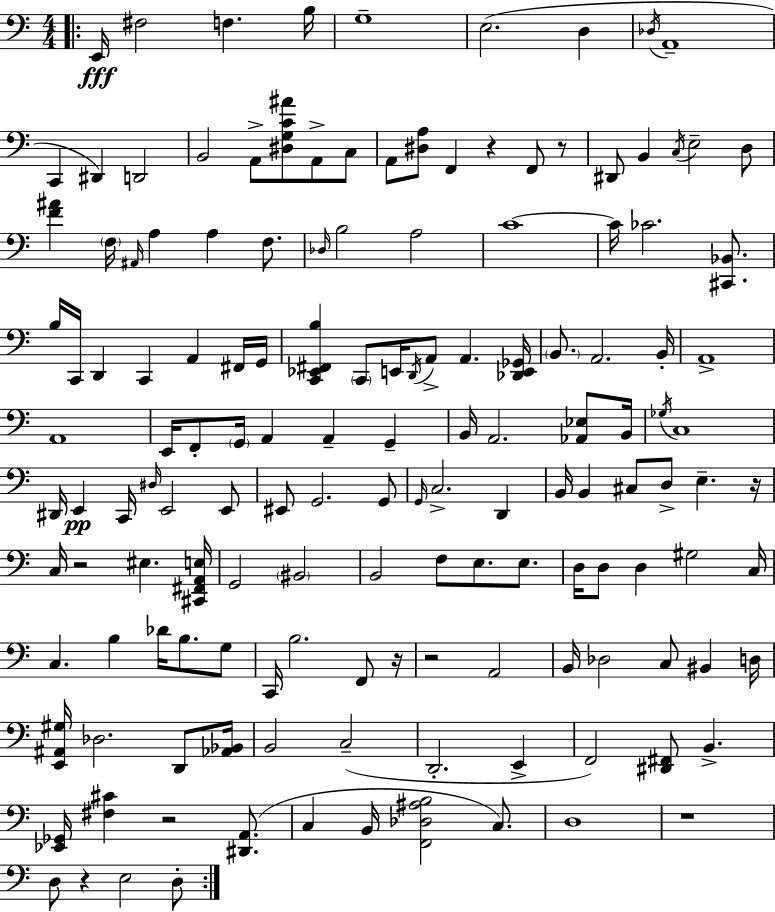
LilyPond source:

{
  \clef bass
  \numericTimeSignature
  \time 4/4
  \key a \minor
  \repeat volta 2 { \bar ".|:" e,16\fff fis2 f4. b16 | g1-- | e2.( d4 | \acciaccatura { des16 } a,1-- | \break c,4 dis,4) d,2 | b,2 a,8-> <dis g c' ais'>8 a,8-> c8 | a,8 <dis a>8 f,4 r4 f,8 r8 | dis,8 b,4 \acciaccatura { c16 } e2-- d8 | \break <f' ais'>4 \parenthesize f16 \grace { ais,16 } a4 a4 f8. | \grace { des16 } b2 a2 | c'1~ | c'16 ces'2. <cis, bes,>8. | \break b16 c,16 d,4 c,4 a,4 fis,16 g,16 | <c, ees, fis, b>4 \parenthesize c,8 e,16 \acciaccatura { d,16 } a,8-> a,4. <des, e, ges,>16 | \parenthesize b,8. a,2. b,16-. | a,1-> | \break a,1 | e,16 f,8-. \parenthesize g,16 a,4 a,4-- g,4-- | b,16 a,2. <aes, ees>8 b,16 | \acciaccatura { ges16 } c1 | \break dis,16 e,4\pp c,16 \grace { dis16 } e,2 e,8 | eis,8 g,2. g,8 | \grace { g,16 } c2.-> d,4 | b,16 b,4 cis8 d8-> e4.-- r16 | \break c16 r2 eis4. <cis, fis, a, e>16 | g,2 \parenthesize bis,2 | b,2 f8 e8. e8. | d16 d8 d4 gis2 c16 | \break c4. b4 des'16 b8. g8 | c,16 b2. f,8 r16 | r2 a,2 | b,16 des2 c8 bis,4 d16 | \break <e, ais, gis>16 des2. d,8 <aes, bes,>16 | b,2 c2--( | d,2.-. e,4-> | f,2) <dis, fis,>8 b,4.-> | \break <ees, ges,>16 <fis cis'>4 r2 <dis, a,>8.( | c4 b,16 <f, des ais b>2 c8.) | d1 | r1 | \break d8 r4 e2 d8-. | }
}